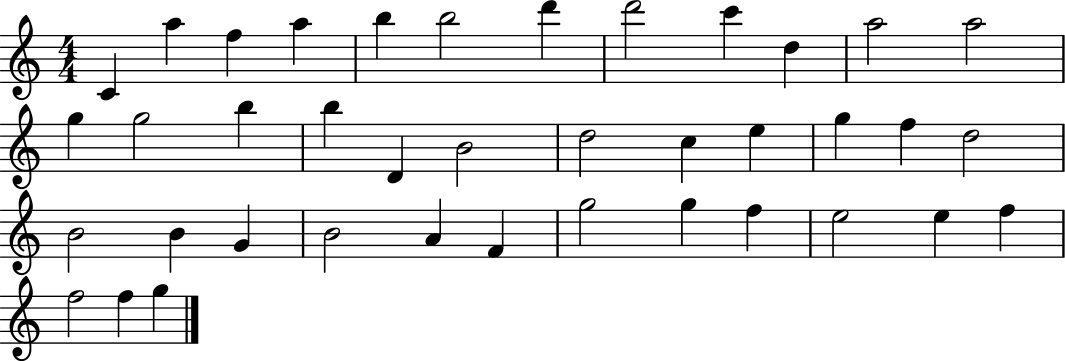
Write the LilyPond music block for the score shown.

{
  \clef treble
  \numericTimeSignature
  \time 4/4
  \key c \major
  c'4 a''4 f''4 a''4 | b''4 b''2 d'''4 | d'''2 c'''4 d''4 | a''2 a''2 | \break g''4 g''2 b''4 | b''4 d'4 b'2 | d''2 c''4 e''4 | g''4 f''4 d''2 | \break b'2 b'4 g'4 | b'2 a'4 f'4 | g''2 g''4 f''4 | e''2 e''4 f''4 | \break f''2 f''4 g''4 | \bar "|."
}